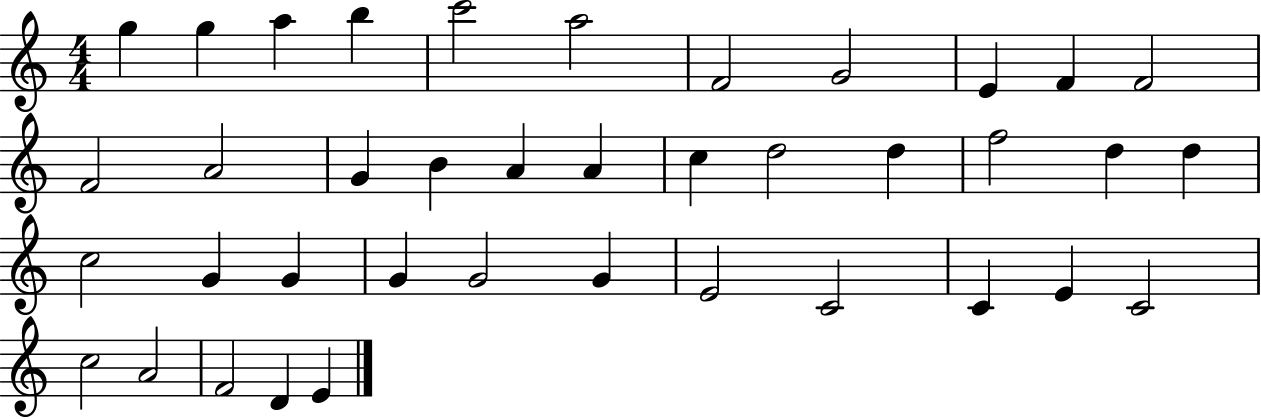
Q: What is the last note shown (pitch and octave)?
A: E4